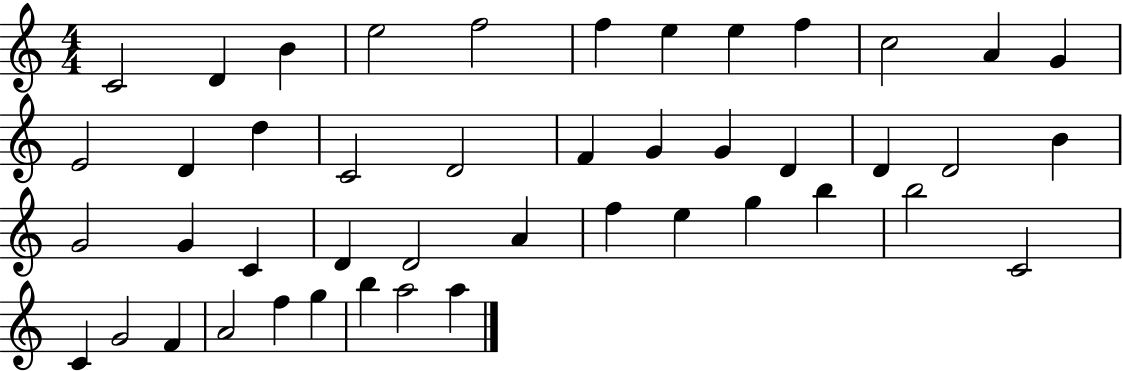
C4/h D4/q B4/q E5/h F5/h F5/q E5/q E5/q F5/q C5/h A4/q G4/q E4/h D4/q D5/q C4/h D4/h F4/q G4/q G4/q D4/q D4/q D4/h B4/q G4/h G4/q C4/q D4/q D4/h A4/q F5/q E5/q G5/q B5/q B5/h C4/h C4/q G4/h F4/q A4/h F5/q G5/q B5/q A5/h A5/q